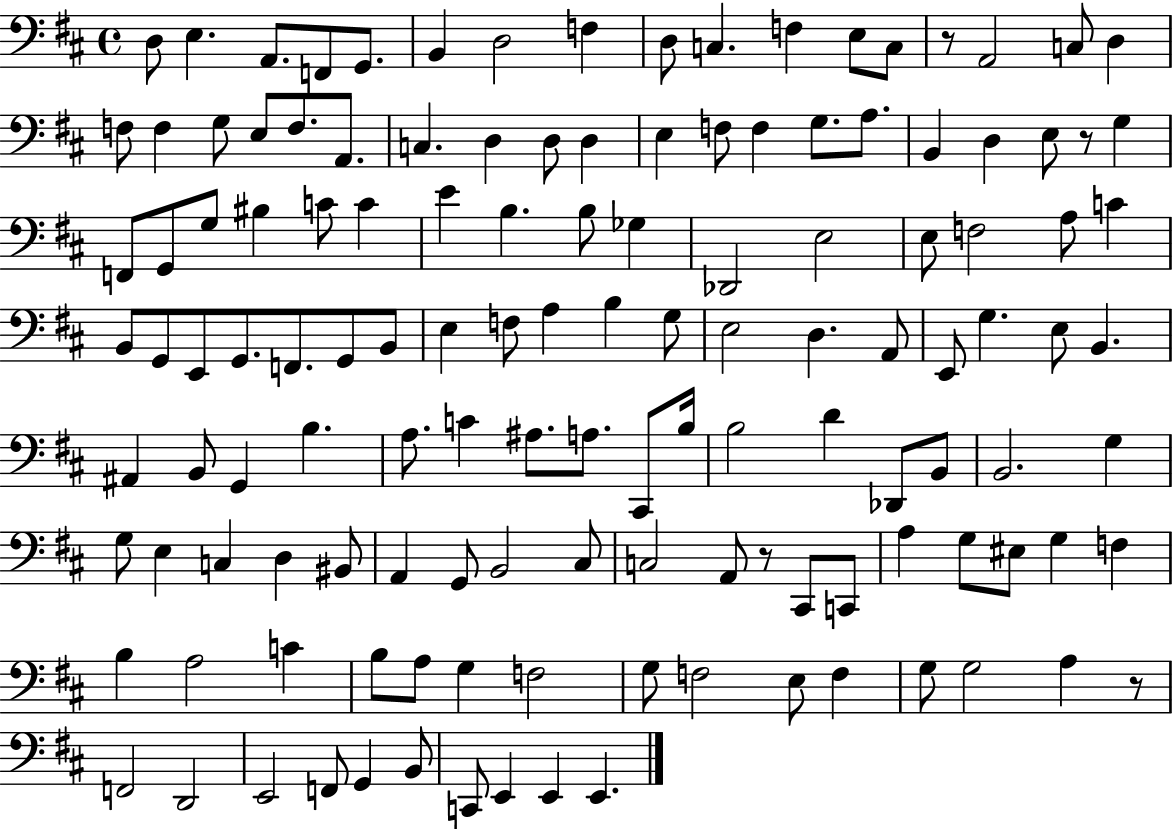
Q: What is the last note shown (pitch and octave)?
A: E2